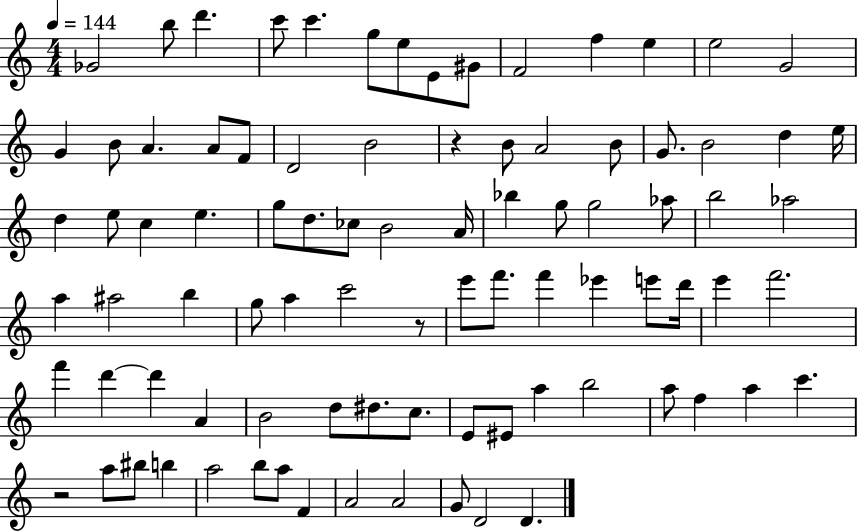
{
  \clef treble
  \numericTimeSignature
  \time 4/4
  \key c \major
  \tempo 4 = 144
  ges'2 b''8 d'''4. | c'''8 c'''4. g''8 e''8 e'8 gis'8 | f'2 f''4 e''4 | e''2 g'2 | \break g'4 b'8 a'4. a'8 f'8 | d'2 b'2 | r4 b'8 a'2 b'8 | g'8. b'2 d''4 e''16 | \break d''4 e''8 c''4 e''4. | g''8 d''8. ces''8 b'2 a'16 | bes''4 g''8 g''2 aes''8 | b''2 aes''2 | \break a''4 ais''2 b''4 | g''8 a''4 c'''2 r8 | e'''8 f'''8. f'''4 ees'''4 e'''8 d'''16 | e'''4 f'''2. | \break f'''4 d'''4~ d'''4 a'4 | b'2 d''8 dis''8. c''8. | e'8 eis'8 a''4 b''2 | a''8 f''4 a''4 c'''4. | \break r2 a''8 bis''8 b''4 | a''2 b''8 a''8 f'4 | a'2 a'2 | g'8 d'2 d'4. | \break \bar "|."
}